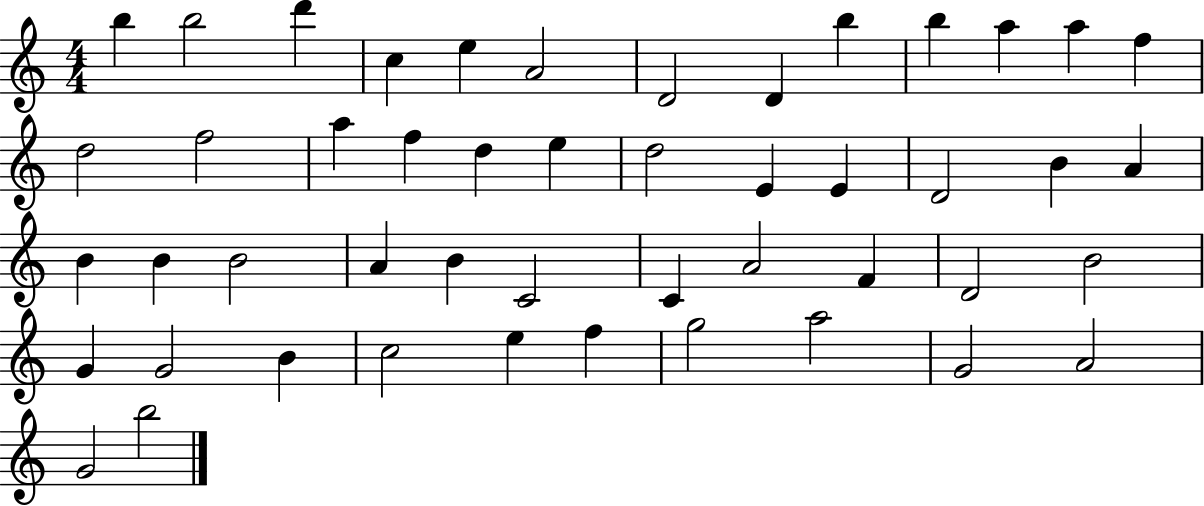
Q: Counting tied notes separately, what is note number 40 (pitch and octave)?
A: C5